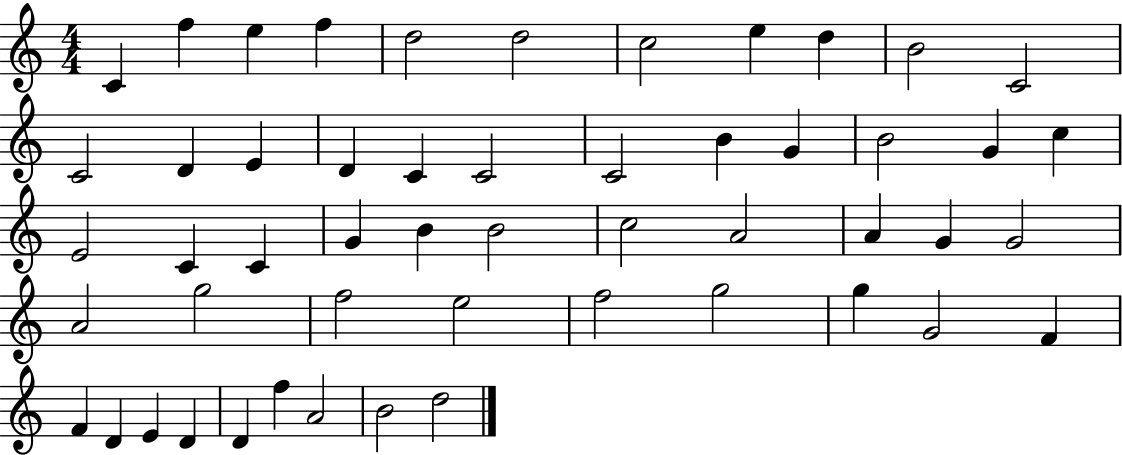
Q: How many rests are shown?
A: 0